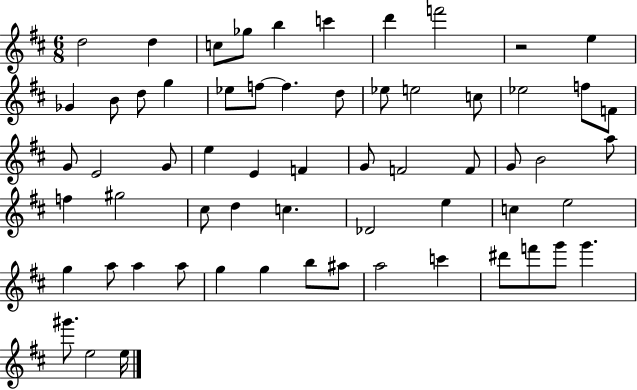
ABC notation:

X:1
T:
M:6/8
L:1/8
K:D
d4 d2 | =c _g b2 =c'2 | d'2 =f'4 | z4 e2 |
_G2 B d =g2 | _e =f- =f3 d | _e =e4 =c | _e4 =f =F |
G E4 G | e2 E2 =F2 | G =F4 =F | G B4 a |
=f2 ^g4 | c d2 =c3 | _D4 e2 | =c2 e4 |
g2 a a2 a | g2 g2 b ^a | a4 =c'2 | ^d' =f' g' g'3 |
^g'3/2 e4 e/2 |]